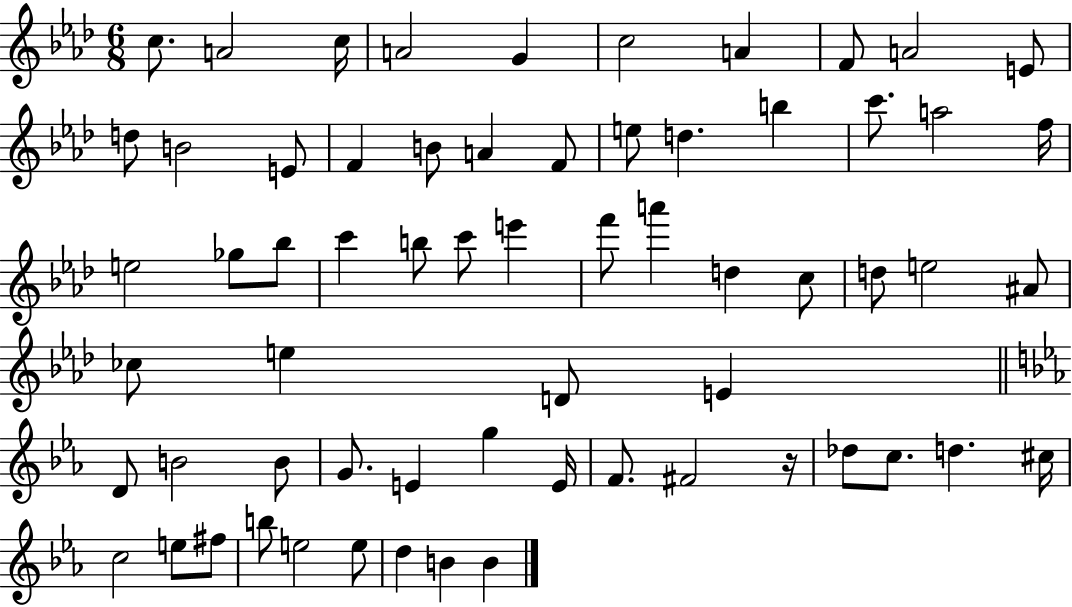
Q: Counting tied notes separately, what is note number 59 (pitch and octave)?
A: E5